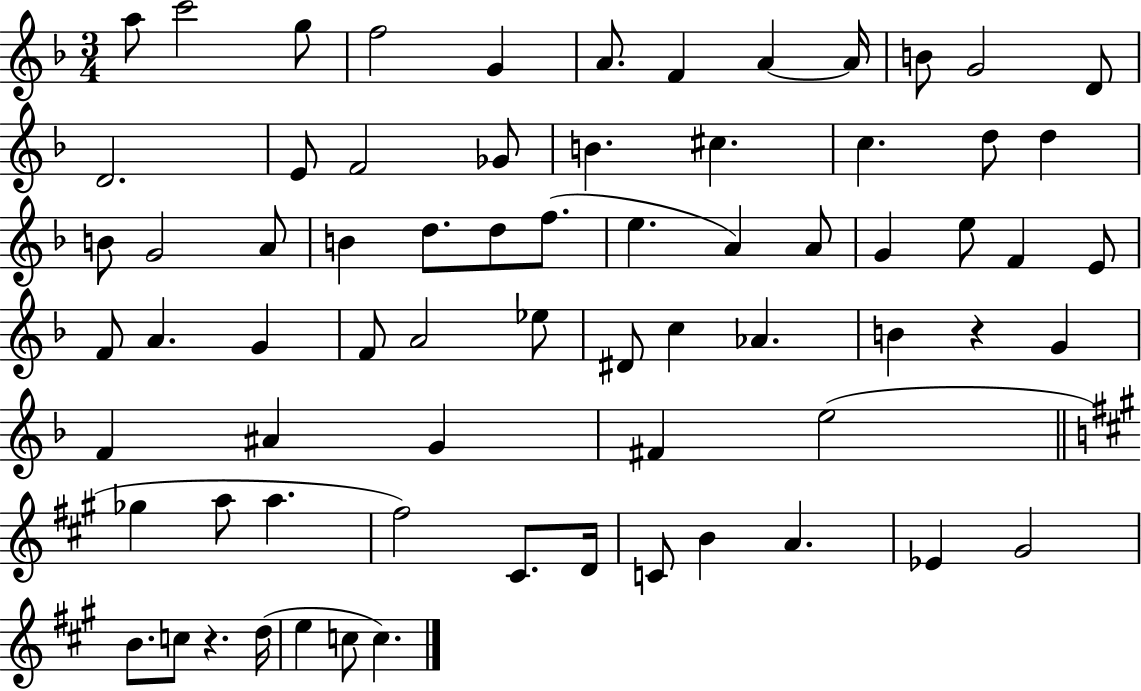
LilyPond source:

{
  \clef treble
  \numericTimeSignature
  \time 3/4
  \key f \major
  a''8 c'''2 g''8 | f''2 g'4 | a'8. f'4 a'4~ a'16 | b'8 g'2 d'8 | \break d'2. | e'8 f'2 ges'8 | b'4. cis''4. | c''4. d''8 d''4 | \break b'8 g'2 a'8 | b'4 d''8. d''8 f''8.( | e''4. a'4) a'8 | g'4 e''8 f'4 e'8 | \break f'8 a'4. g'4 | f'8 a'2 ees''8 | dis'8 c''4 aes'4. | b'4 r4 g'4 | \break f'4 ais'4 g'4 | fis'4 e''2( | \bar "||" \break \key a \major ges''4 a''8 a''4. | fis''2) cis'8. d'16 | c'8 b'4 a'4. | ees'4 gis'2 | \break b'8. c''8 r4. d''16( | e''4 c''8 c''4.) | \bar "|."
}